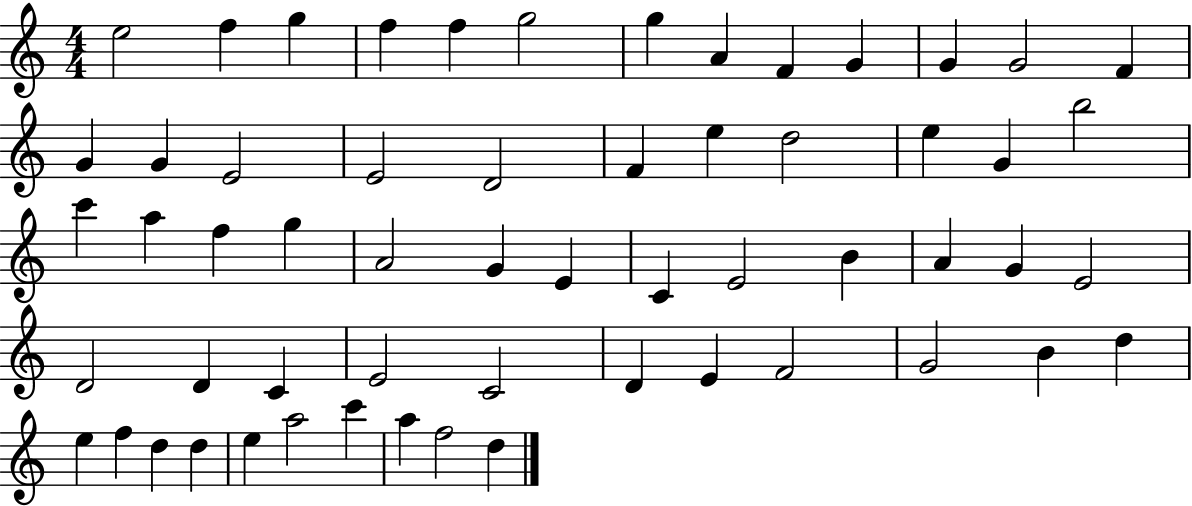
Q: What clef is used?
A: treble